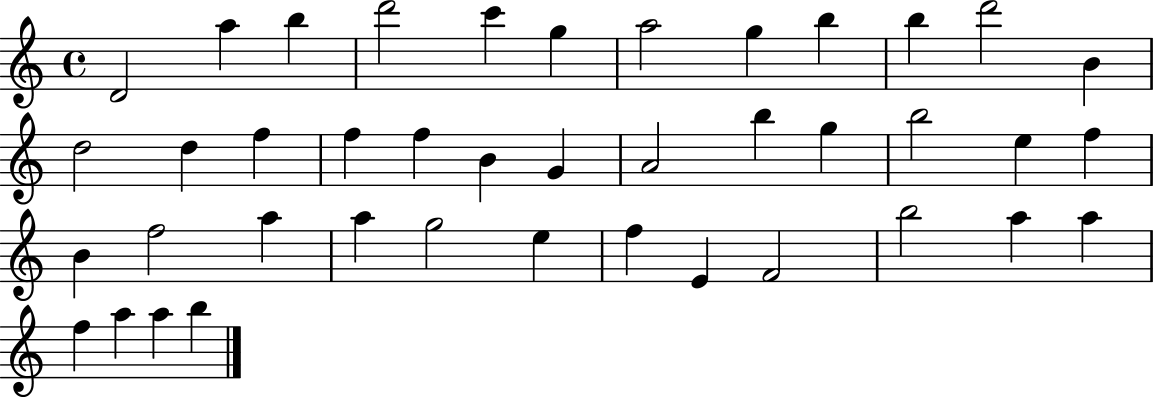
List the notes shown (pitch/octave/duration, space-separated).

D4/h A5/q B5/q D6/h C6/q G5/q A5/h G5/q B5/q B5/q D6/h B4/q D5/h D5/q F5/q F5/q F5/q B4/q G4/q A4/h B5/q G5/q B5/h E5/q F5/q B4/q F5/h A5/q A5/q G5/h E5/q F5/q E4/q F4/h B5/h A5/q A5/q F5/q A5/q A5/q B5/q